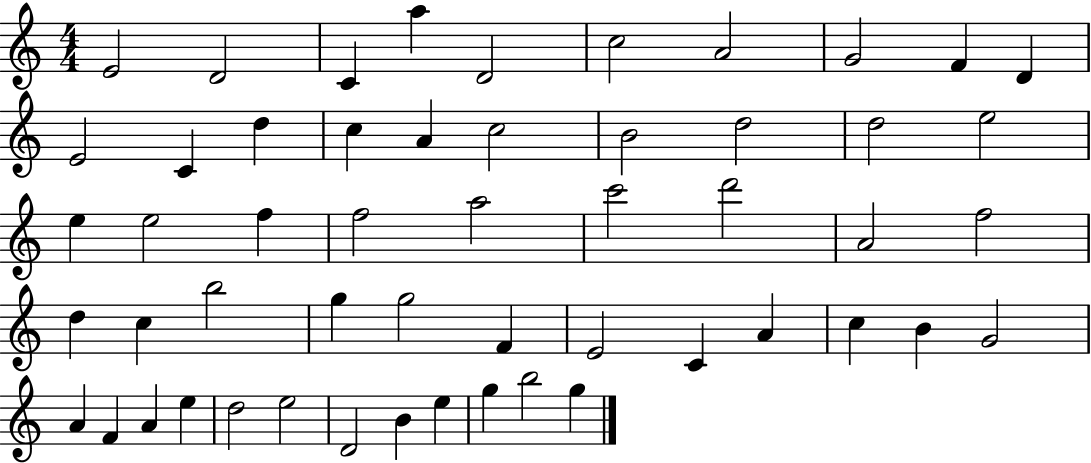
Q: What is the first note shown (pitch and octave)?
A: E4